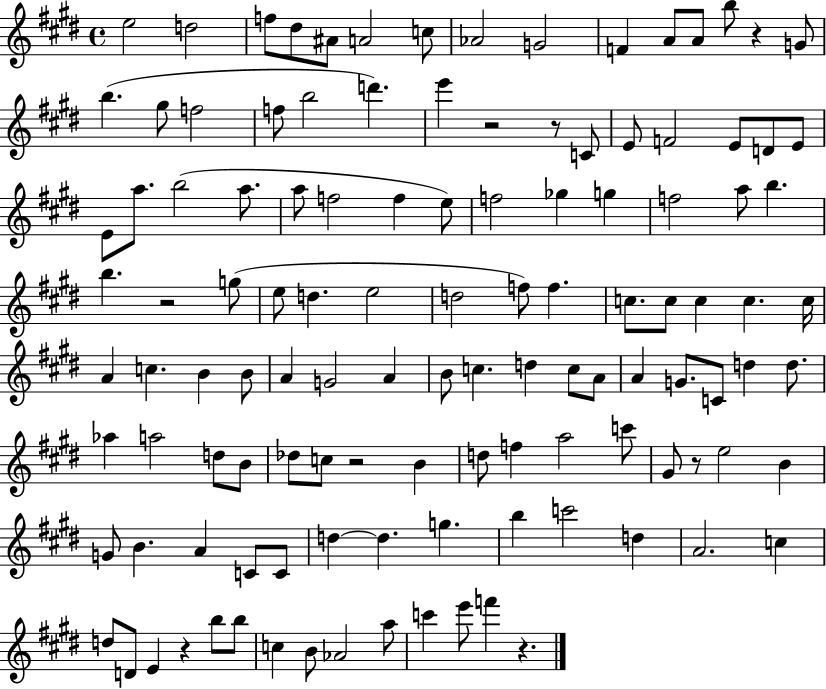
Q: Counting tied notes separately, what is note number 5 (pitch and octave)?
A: A#4